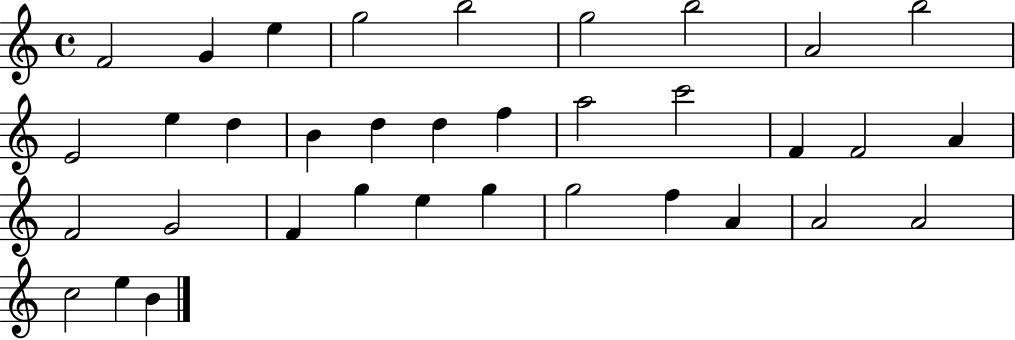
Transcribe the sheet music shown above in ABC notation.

X:1
T:
M:C
L:1/8
K:C
F4 G2 e2 | g4 b4 | g4 b4 | A4 b4 |
E4 e2 d2 | B2 d2 d2 f2 | a4 c'4 | F2 F4 A2 |
F4 G4 | F2 g2 e2 g2 | g4 f2 A2 | A4 A4 |
c4 e2 B2 |]